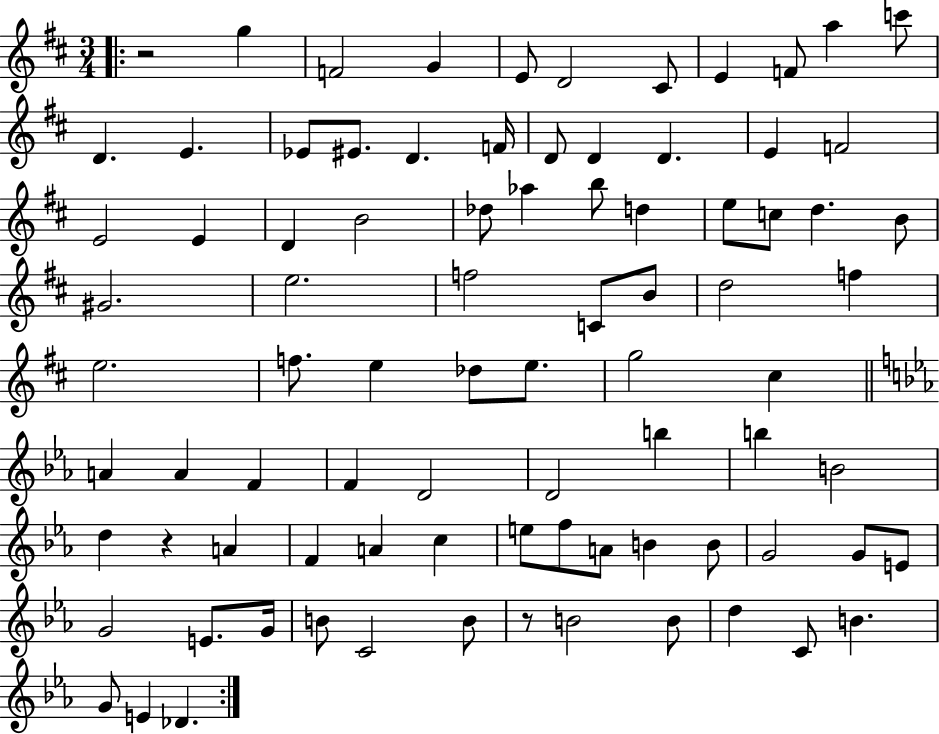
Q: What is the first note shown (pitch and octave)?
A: G5